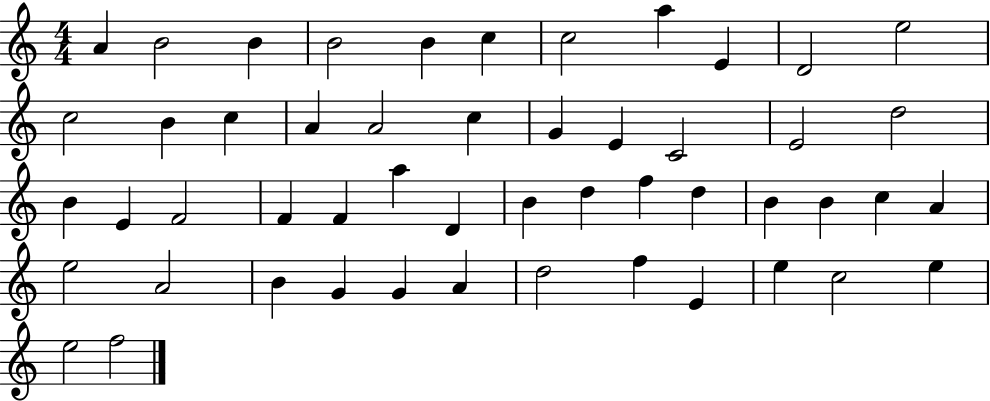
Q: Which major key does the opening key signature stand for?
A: C major